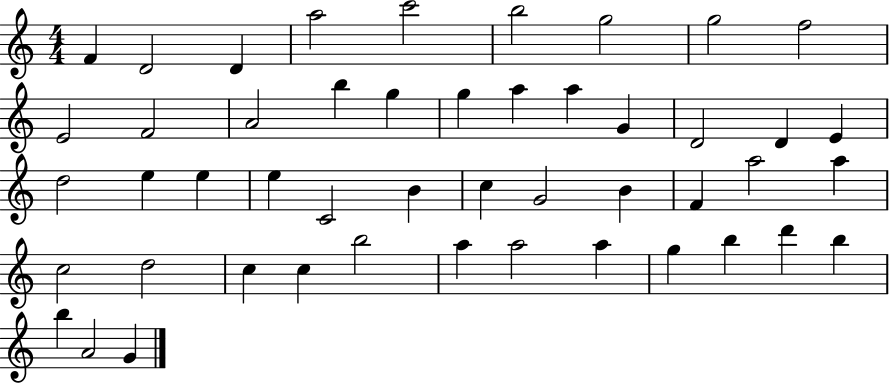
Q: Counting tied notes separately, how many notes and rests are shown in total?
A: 48